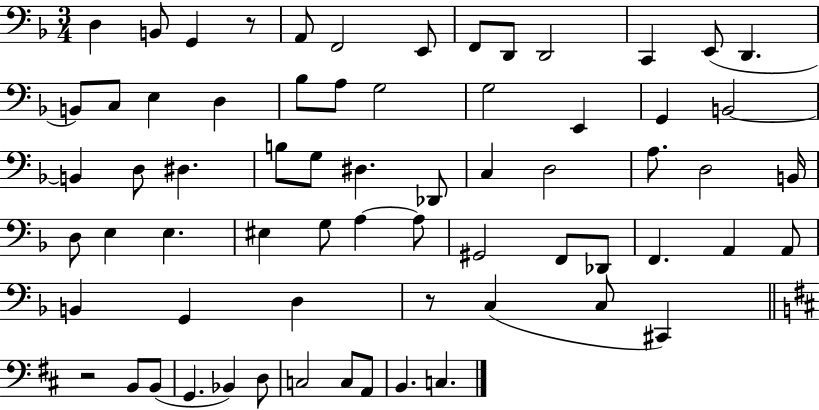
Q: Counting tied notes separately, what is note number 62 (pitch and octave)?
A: A2